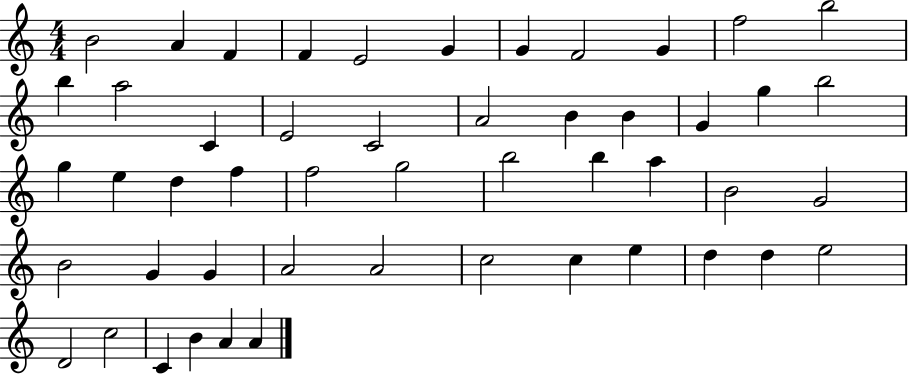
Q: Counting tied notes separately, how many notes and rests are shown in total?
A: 50